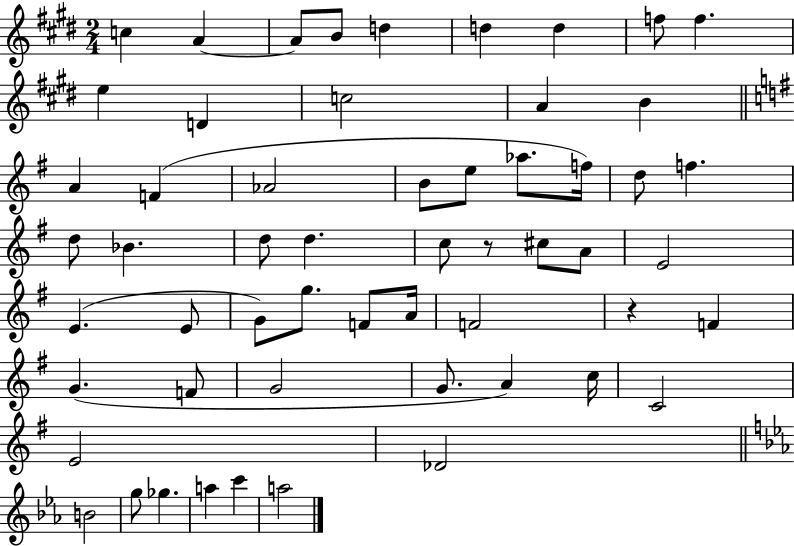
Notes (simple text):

C5/q A4/q A4/e B4/e D5/q D5/q D5/q F5/e F5/q. E5/q D4/q C5/h A4/q B4/q A4/q F4/q Ab4/h B4/e E5/e Ab5/e. F5/s D5/e F5/q. D5/e Bb4/q. D5/e D5/q. C5/e R/e C#5/e A4/e E4/h E4/q. E4/e G4/e G5/e. F4/e A4/s F4/h R/q F4/q G4/q. F4/e G4/h G4/e. A4/q C5/s C4/h E4/h Db4/h B4/h G5/e Gb5/q. A5/q C6/q A5/h